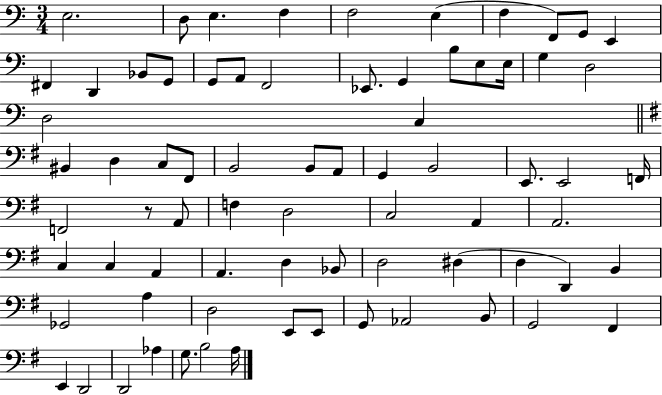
E3/h. D3/e E3/q. F3/q F3/h E3/q F3/q F2/e G2/e E2/q F#2/q D2/q Bb2/e G2/e G2/e A2/e F2/h Eb2/e. G2/q B3/e E3/e E3/s G3/q D3/h D3/h C3/q B#2/q D3/q C3/e F#2/e B2/h B2/e A2/e G2/q B2/h E2/e. E2/h F2/s F2/h R/e A2/e F3/q D3/h C3/h A2/q A2/h. C3/q C3/q A2/q A2/q. D3/q Bb2/e D3/h D#3/q D3/q D2/q B2/q Gb2/h A3/q D3/h E2/e E2/e G2/e Ab2/h B2/e G2/h F#2/q E2/q D2/h D2/h Ab3/q G3/e. B3/h A3/s